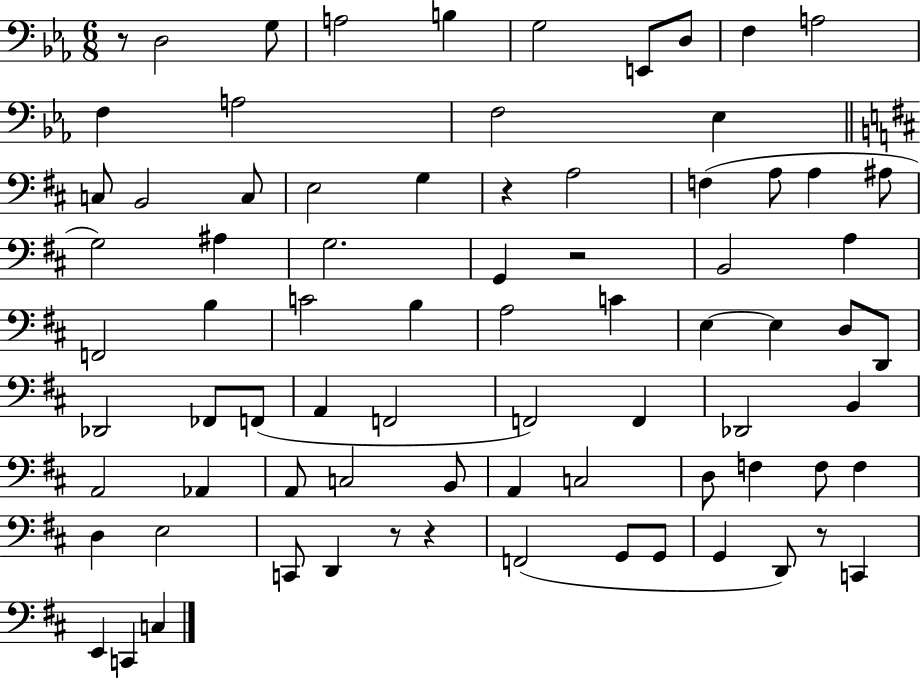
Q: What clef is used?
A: bass